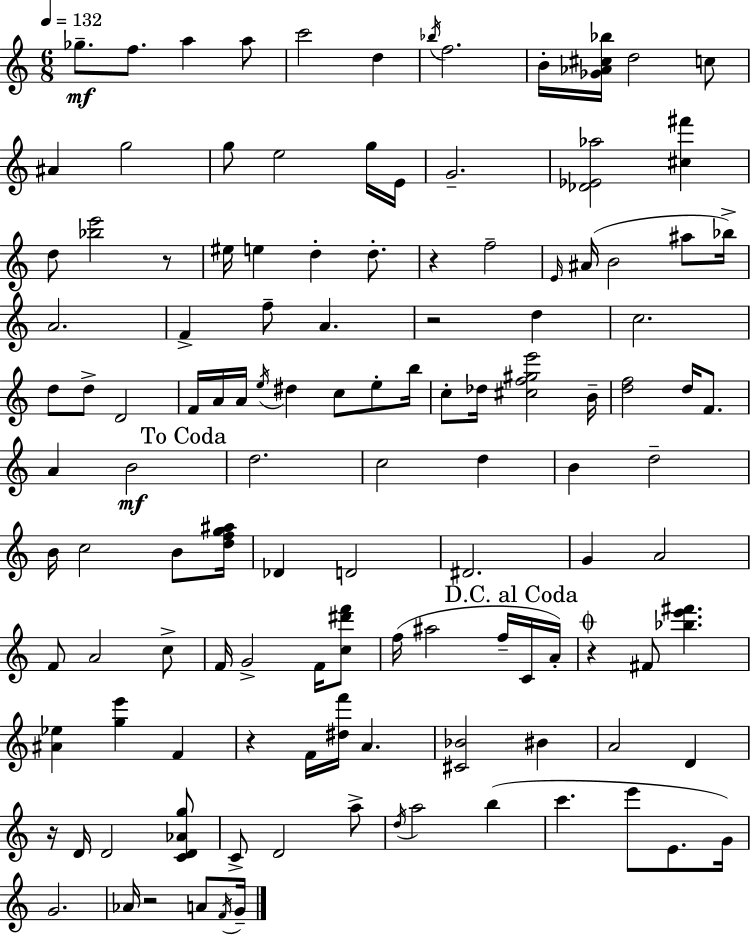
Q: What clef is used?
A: treble